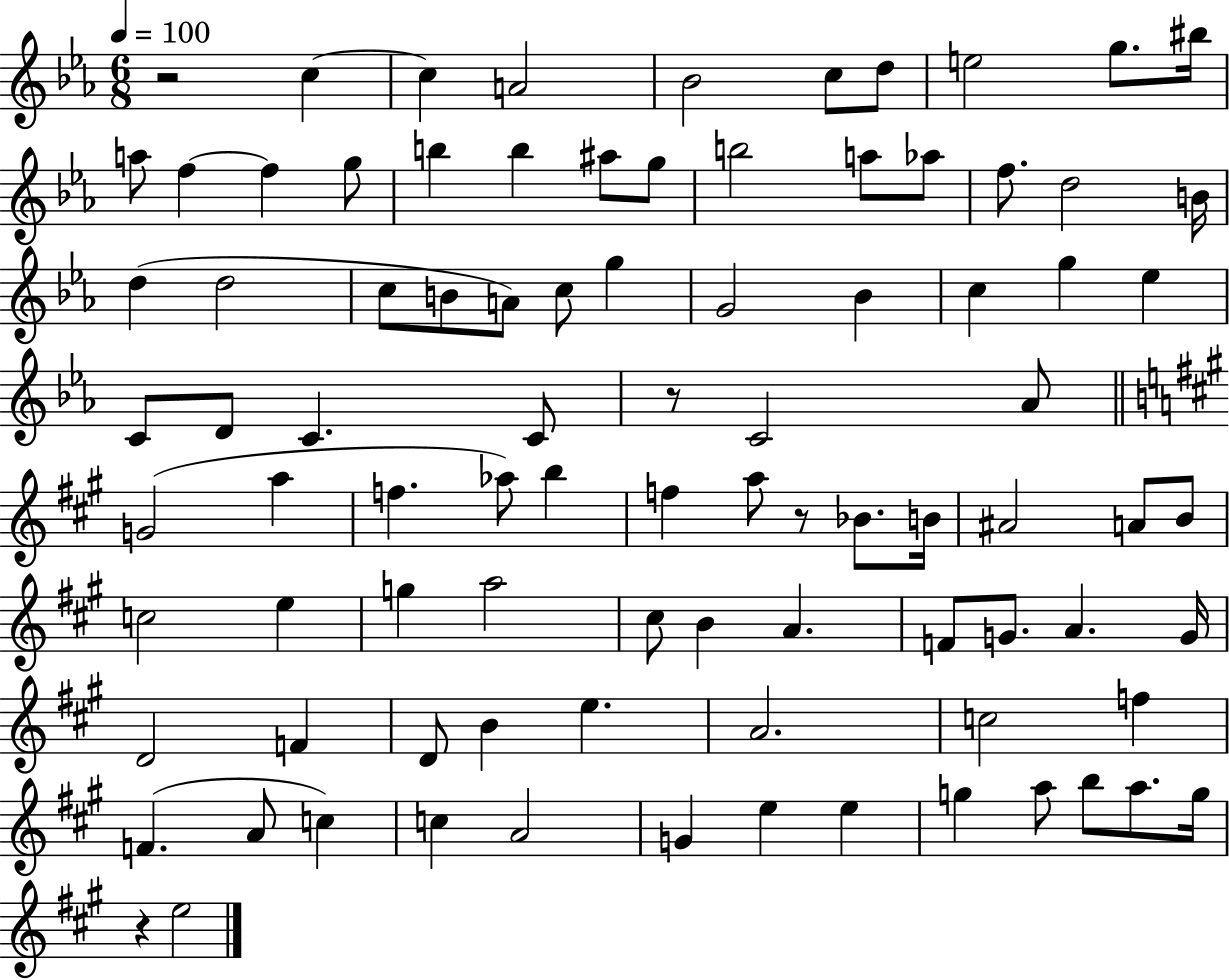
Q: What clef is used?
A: treble